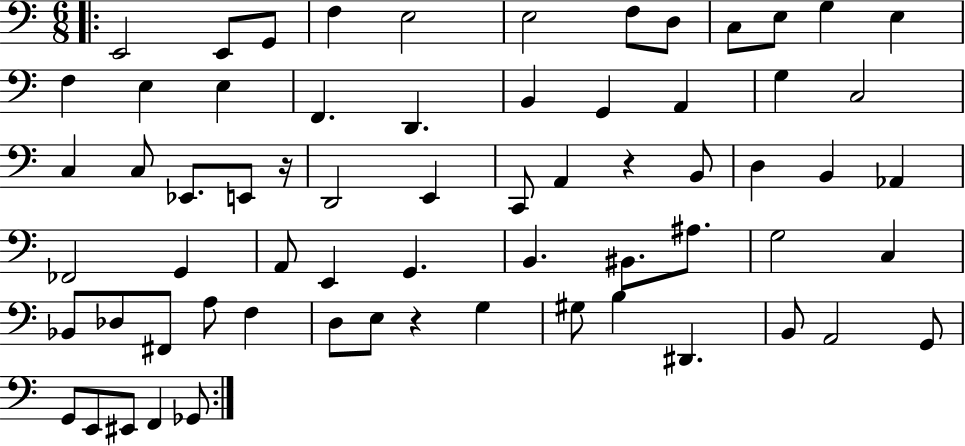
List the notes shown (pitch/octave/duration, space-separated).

E2/h E2/e G2/e F3/q E3/h E3/h F3/e D3/e C3/e E3/e G3/q E3/q F3/q E3/q E3/q F2/q. D2/q. B2/q G2/q A2/q G3/q C3/h C3/q C3/e Eb2/e. E2/e R/s D2/h E2/q C2/e A2/q R/q B2/e D3/q B2/q Ab2/q Fb2/h G2/q A2/e E2/q G2/q. B2/q. B#2/e. A#3/e. G3/h C3/q Bb2/e Db3/e F#2/e A3/e F3/q D3/e E3/e R/q G3/q G#3/e B3/q D#2/q. B2/e A2/h G2/e G2/e E2/e E#2/e F2/q Gb2/e